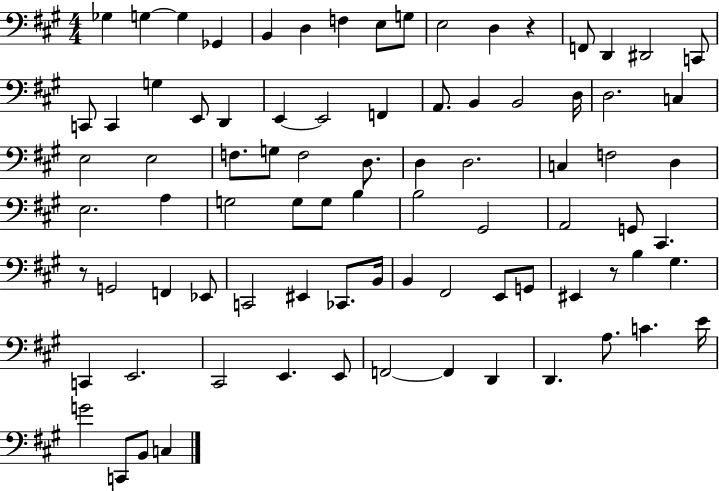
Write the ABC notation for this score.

X:1
T:
M:4/4
L:1/8
K:A clef=bass
_G,2 =G,2- =G,2 _G,,2 | B,,2 D,2 =F,2 E, =G, | E,4 D,2 z2 | =F,, D,,2 ^D,,4 =C,, |
=C,, =C,,2 =G,2 E,, D,,2 | E,,2- E,,4 =F,,2 | A,,3/2 B,,2 B,,4 D,/2 | D,6 =C,2 |
E,4 E,4 | =F,3/2 =G, =F,4 D,3/2 | D,2 D,6 | =C,2 =F,4 D,2 |
E,6 A,2 | =G,4 =G, =G, B,2 | B,4 G,,4 | A,,4 =G,, C,,3 |
z =G,,4 =F,,2 _E,, | =C,,4 ^E,,2 _C,,3/2 B,,/2 | B,,2 F,,4 E,, =G,, | ^E,,2 z B,2 G,3 |
=C,,2 E,,6 | C,,4 E,,3 E,, | =F,,4- =F,,2 D,,2 | D,,3 A,3/2 =C3 E/2 |
=G4 =C,, B,, =C,2 |]